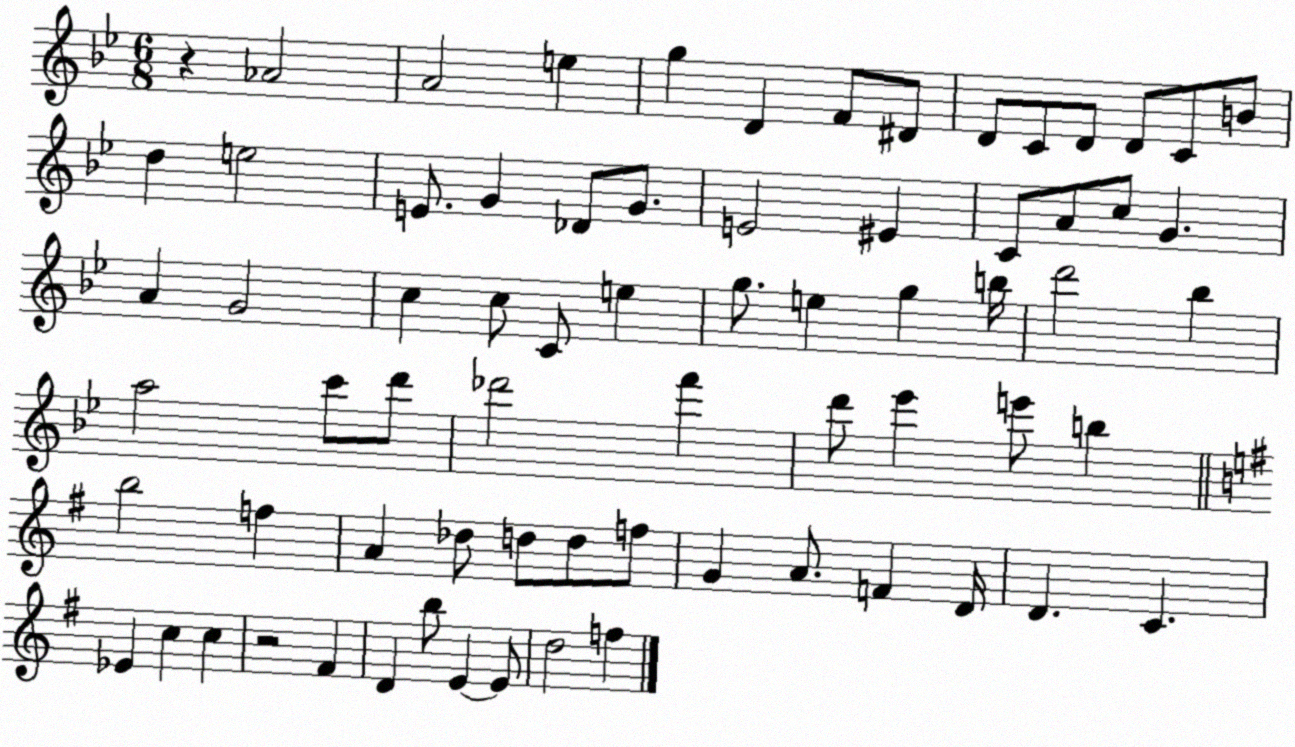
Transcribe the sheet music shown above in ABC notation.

X:1
T:
M:6/8
L:1/8
K:Bb
z2 _A4 | A4 =e2 | g2 D2 F ^D | D C D D C =B |
d2 =e4 | =E3/2 G2 _D G3/2 | =E4 ^E2 | C A c G3 |
A2 G4 | c2 c C =e2 | g3/2 =e2 g2 =b/2 | d'4 b2 |
a4 c' d' | _d'4 f'2 | d' e'2 =e' =b2 ||
K:G
b4 =f2 | A2 _d =d =d =f | G2 A3/2 =F2 D/2 | D3 C3 |
_E2 c2 c2 | z4 F2 | D2 b E2- E | d4 =f2 |]